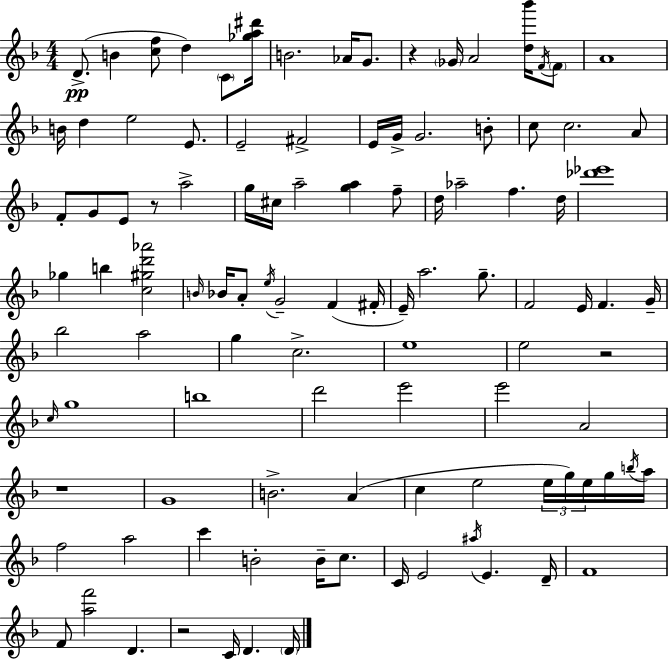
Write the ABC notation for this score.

X:1
T:
M:4/4
L:1/8
K:F
(!pp!!accent!D3/2 =B2 [cf] d2) C [_ga^d']/2 | =B6 _A/2 G3/2 | z2 _G/2 A4 [db']/2 {/F/2} F | A8 |
=B/2 d2 e4 E3/2 | !tenuto!E4 !accent!^F4 | E/2 !accent!G/2 G6 .=B | c c6 A |
.F G E z !accent!a4 | g/2 ^c/2 !tenuto!a4 [ga]2 !tenuto!f | d/2 !tenuto!_a4 f3 d/2 | [_d'_e']8 |
_g2 =b2 [c^gd'_a']4 | {=B/2} _B/2 .A {/e/2} !tenuto!G4 (F2 .^F/2 | !tenuto!E/2) a6 !tenuto!g3/2 | F4 E/2 F3 !tenuto!G/2 |
b4 a4 | g2 !accent!c6 | e8 | e4 z4 |
{c/2} g8 | =b8 | d'4 e'4 | e'4 A4 |
z8 | G8 | !accent!=B6 (A2 | c2 e4 (3e/2 g/2) e/2 g/2 {/=b/2} a/2 |
f4 a4 | c'2 .=B4 !tenuto!=B/2 c3/2 | C/2 E4 {/^a/2} E3 !tenuto!D/2 | F8 |
F [af']4 D3 | z4 C/2 D3 D/2 |]